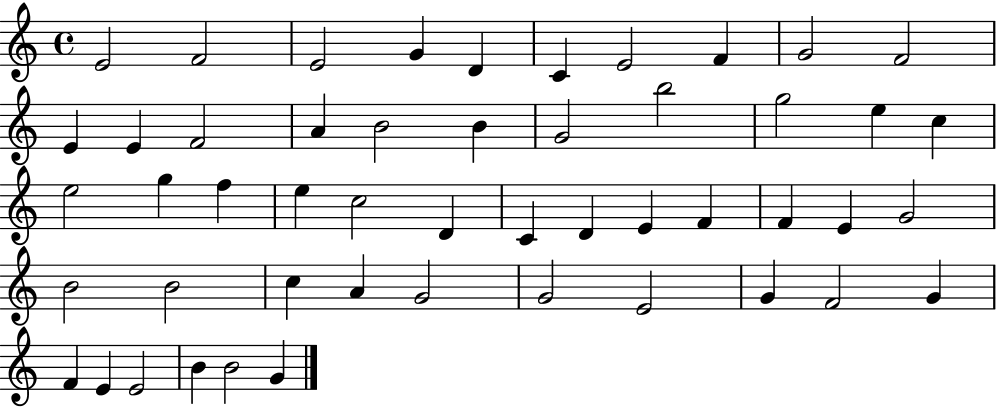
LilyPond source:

{
  \clef treble
  \time 4/4
  \defaultTimeSignature
  \key c \major
  e'2 f'2 | e'2 g'4 d'4 | c'4 e'2 f'4 | g'2 f'2 | \break e'4 e'4 f'2 | a'4 b'2 b'4 | g'2 b''2 | g''2 e''4 c''4 | \break e''2 g''4 f''4 | e''4 c''2 d'4 | c'4 d'4 e'4 f'4 | f'4 e'4 g'2 | \break b'2 b'2 | c''4 a'4 g'2 | g'2 e'2 | g'4 f'2 g'4 | \break f'4 e'4 e'2 | b'4 b'2 g'4 | \bar "|."
}